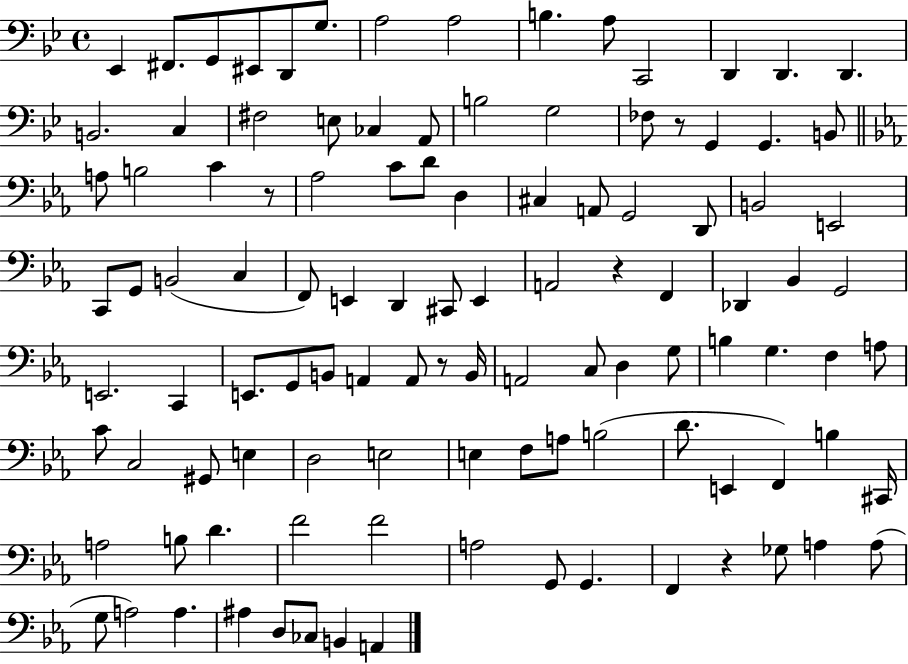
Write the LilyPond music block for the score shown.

{
  \clef bass
  \time 4/4
  \defaultTimeSignature
  \key bes \major
  ees,4 fis,8. g,8 eis,8 d,8 g8. | a2 a2 | b4. a8 c,2 | d,4 d,4. d,4. | \break b,2. c4 | fis2 e8 ces4 a,8 | b2 g2 | fes8 r8 g,4 g,4. b,8 | \break \bar "||" \break \key ees \major a8 b2 c'4 r8 | aes2 c'8 d'8 d4 | cis4 a,8 g,2 d,8 | b,2 e,2 | \break c,8 g,8 b,2( c4 | f,8) e,4 d,4 cis,8 e,4 | a,2 r4 f,4 | des,4 bes,4 g,2 | \break e,2. c,4 | e,8. g,8 b,8 a,4 a,8 r8 b,16 | a,2 c8 d4 g8 | b4 g4. f4 a8 | \break c'8 c2 gis,8 e4 | d2 e2 | e4 f8 a8 b2( | d'8. e,4 f,4) b4 cis,16 | \break a2 b8 d'4. | f'2 f'2 | a2 g,8 g,4. | f,4 r4 ges8 a4 a8( | \break g8 a2) a4. | ais4 d8 ces8 b,4 a,4 | \bar "|."
}